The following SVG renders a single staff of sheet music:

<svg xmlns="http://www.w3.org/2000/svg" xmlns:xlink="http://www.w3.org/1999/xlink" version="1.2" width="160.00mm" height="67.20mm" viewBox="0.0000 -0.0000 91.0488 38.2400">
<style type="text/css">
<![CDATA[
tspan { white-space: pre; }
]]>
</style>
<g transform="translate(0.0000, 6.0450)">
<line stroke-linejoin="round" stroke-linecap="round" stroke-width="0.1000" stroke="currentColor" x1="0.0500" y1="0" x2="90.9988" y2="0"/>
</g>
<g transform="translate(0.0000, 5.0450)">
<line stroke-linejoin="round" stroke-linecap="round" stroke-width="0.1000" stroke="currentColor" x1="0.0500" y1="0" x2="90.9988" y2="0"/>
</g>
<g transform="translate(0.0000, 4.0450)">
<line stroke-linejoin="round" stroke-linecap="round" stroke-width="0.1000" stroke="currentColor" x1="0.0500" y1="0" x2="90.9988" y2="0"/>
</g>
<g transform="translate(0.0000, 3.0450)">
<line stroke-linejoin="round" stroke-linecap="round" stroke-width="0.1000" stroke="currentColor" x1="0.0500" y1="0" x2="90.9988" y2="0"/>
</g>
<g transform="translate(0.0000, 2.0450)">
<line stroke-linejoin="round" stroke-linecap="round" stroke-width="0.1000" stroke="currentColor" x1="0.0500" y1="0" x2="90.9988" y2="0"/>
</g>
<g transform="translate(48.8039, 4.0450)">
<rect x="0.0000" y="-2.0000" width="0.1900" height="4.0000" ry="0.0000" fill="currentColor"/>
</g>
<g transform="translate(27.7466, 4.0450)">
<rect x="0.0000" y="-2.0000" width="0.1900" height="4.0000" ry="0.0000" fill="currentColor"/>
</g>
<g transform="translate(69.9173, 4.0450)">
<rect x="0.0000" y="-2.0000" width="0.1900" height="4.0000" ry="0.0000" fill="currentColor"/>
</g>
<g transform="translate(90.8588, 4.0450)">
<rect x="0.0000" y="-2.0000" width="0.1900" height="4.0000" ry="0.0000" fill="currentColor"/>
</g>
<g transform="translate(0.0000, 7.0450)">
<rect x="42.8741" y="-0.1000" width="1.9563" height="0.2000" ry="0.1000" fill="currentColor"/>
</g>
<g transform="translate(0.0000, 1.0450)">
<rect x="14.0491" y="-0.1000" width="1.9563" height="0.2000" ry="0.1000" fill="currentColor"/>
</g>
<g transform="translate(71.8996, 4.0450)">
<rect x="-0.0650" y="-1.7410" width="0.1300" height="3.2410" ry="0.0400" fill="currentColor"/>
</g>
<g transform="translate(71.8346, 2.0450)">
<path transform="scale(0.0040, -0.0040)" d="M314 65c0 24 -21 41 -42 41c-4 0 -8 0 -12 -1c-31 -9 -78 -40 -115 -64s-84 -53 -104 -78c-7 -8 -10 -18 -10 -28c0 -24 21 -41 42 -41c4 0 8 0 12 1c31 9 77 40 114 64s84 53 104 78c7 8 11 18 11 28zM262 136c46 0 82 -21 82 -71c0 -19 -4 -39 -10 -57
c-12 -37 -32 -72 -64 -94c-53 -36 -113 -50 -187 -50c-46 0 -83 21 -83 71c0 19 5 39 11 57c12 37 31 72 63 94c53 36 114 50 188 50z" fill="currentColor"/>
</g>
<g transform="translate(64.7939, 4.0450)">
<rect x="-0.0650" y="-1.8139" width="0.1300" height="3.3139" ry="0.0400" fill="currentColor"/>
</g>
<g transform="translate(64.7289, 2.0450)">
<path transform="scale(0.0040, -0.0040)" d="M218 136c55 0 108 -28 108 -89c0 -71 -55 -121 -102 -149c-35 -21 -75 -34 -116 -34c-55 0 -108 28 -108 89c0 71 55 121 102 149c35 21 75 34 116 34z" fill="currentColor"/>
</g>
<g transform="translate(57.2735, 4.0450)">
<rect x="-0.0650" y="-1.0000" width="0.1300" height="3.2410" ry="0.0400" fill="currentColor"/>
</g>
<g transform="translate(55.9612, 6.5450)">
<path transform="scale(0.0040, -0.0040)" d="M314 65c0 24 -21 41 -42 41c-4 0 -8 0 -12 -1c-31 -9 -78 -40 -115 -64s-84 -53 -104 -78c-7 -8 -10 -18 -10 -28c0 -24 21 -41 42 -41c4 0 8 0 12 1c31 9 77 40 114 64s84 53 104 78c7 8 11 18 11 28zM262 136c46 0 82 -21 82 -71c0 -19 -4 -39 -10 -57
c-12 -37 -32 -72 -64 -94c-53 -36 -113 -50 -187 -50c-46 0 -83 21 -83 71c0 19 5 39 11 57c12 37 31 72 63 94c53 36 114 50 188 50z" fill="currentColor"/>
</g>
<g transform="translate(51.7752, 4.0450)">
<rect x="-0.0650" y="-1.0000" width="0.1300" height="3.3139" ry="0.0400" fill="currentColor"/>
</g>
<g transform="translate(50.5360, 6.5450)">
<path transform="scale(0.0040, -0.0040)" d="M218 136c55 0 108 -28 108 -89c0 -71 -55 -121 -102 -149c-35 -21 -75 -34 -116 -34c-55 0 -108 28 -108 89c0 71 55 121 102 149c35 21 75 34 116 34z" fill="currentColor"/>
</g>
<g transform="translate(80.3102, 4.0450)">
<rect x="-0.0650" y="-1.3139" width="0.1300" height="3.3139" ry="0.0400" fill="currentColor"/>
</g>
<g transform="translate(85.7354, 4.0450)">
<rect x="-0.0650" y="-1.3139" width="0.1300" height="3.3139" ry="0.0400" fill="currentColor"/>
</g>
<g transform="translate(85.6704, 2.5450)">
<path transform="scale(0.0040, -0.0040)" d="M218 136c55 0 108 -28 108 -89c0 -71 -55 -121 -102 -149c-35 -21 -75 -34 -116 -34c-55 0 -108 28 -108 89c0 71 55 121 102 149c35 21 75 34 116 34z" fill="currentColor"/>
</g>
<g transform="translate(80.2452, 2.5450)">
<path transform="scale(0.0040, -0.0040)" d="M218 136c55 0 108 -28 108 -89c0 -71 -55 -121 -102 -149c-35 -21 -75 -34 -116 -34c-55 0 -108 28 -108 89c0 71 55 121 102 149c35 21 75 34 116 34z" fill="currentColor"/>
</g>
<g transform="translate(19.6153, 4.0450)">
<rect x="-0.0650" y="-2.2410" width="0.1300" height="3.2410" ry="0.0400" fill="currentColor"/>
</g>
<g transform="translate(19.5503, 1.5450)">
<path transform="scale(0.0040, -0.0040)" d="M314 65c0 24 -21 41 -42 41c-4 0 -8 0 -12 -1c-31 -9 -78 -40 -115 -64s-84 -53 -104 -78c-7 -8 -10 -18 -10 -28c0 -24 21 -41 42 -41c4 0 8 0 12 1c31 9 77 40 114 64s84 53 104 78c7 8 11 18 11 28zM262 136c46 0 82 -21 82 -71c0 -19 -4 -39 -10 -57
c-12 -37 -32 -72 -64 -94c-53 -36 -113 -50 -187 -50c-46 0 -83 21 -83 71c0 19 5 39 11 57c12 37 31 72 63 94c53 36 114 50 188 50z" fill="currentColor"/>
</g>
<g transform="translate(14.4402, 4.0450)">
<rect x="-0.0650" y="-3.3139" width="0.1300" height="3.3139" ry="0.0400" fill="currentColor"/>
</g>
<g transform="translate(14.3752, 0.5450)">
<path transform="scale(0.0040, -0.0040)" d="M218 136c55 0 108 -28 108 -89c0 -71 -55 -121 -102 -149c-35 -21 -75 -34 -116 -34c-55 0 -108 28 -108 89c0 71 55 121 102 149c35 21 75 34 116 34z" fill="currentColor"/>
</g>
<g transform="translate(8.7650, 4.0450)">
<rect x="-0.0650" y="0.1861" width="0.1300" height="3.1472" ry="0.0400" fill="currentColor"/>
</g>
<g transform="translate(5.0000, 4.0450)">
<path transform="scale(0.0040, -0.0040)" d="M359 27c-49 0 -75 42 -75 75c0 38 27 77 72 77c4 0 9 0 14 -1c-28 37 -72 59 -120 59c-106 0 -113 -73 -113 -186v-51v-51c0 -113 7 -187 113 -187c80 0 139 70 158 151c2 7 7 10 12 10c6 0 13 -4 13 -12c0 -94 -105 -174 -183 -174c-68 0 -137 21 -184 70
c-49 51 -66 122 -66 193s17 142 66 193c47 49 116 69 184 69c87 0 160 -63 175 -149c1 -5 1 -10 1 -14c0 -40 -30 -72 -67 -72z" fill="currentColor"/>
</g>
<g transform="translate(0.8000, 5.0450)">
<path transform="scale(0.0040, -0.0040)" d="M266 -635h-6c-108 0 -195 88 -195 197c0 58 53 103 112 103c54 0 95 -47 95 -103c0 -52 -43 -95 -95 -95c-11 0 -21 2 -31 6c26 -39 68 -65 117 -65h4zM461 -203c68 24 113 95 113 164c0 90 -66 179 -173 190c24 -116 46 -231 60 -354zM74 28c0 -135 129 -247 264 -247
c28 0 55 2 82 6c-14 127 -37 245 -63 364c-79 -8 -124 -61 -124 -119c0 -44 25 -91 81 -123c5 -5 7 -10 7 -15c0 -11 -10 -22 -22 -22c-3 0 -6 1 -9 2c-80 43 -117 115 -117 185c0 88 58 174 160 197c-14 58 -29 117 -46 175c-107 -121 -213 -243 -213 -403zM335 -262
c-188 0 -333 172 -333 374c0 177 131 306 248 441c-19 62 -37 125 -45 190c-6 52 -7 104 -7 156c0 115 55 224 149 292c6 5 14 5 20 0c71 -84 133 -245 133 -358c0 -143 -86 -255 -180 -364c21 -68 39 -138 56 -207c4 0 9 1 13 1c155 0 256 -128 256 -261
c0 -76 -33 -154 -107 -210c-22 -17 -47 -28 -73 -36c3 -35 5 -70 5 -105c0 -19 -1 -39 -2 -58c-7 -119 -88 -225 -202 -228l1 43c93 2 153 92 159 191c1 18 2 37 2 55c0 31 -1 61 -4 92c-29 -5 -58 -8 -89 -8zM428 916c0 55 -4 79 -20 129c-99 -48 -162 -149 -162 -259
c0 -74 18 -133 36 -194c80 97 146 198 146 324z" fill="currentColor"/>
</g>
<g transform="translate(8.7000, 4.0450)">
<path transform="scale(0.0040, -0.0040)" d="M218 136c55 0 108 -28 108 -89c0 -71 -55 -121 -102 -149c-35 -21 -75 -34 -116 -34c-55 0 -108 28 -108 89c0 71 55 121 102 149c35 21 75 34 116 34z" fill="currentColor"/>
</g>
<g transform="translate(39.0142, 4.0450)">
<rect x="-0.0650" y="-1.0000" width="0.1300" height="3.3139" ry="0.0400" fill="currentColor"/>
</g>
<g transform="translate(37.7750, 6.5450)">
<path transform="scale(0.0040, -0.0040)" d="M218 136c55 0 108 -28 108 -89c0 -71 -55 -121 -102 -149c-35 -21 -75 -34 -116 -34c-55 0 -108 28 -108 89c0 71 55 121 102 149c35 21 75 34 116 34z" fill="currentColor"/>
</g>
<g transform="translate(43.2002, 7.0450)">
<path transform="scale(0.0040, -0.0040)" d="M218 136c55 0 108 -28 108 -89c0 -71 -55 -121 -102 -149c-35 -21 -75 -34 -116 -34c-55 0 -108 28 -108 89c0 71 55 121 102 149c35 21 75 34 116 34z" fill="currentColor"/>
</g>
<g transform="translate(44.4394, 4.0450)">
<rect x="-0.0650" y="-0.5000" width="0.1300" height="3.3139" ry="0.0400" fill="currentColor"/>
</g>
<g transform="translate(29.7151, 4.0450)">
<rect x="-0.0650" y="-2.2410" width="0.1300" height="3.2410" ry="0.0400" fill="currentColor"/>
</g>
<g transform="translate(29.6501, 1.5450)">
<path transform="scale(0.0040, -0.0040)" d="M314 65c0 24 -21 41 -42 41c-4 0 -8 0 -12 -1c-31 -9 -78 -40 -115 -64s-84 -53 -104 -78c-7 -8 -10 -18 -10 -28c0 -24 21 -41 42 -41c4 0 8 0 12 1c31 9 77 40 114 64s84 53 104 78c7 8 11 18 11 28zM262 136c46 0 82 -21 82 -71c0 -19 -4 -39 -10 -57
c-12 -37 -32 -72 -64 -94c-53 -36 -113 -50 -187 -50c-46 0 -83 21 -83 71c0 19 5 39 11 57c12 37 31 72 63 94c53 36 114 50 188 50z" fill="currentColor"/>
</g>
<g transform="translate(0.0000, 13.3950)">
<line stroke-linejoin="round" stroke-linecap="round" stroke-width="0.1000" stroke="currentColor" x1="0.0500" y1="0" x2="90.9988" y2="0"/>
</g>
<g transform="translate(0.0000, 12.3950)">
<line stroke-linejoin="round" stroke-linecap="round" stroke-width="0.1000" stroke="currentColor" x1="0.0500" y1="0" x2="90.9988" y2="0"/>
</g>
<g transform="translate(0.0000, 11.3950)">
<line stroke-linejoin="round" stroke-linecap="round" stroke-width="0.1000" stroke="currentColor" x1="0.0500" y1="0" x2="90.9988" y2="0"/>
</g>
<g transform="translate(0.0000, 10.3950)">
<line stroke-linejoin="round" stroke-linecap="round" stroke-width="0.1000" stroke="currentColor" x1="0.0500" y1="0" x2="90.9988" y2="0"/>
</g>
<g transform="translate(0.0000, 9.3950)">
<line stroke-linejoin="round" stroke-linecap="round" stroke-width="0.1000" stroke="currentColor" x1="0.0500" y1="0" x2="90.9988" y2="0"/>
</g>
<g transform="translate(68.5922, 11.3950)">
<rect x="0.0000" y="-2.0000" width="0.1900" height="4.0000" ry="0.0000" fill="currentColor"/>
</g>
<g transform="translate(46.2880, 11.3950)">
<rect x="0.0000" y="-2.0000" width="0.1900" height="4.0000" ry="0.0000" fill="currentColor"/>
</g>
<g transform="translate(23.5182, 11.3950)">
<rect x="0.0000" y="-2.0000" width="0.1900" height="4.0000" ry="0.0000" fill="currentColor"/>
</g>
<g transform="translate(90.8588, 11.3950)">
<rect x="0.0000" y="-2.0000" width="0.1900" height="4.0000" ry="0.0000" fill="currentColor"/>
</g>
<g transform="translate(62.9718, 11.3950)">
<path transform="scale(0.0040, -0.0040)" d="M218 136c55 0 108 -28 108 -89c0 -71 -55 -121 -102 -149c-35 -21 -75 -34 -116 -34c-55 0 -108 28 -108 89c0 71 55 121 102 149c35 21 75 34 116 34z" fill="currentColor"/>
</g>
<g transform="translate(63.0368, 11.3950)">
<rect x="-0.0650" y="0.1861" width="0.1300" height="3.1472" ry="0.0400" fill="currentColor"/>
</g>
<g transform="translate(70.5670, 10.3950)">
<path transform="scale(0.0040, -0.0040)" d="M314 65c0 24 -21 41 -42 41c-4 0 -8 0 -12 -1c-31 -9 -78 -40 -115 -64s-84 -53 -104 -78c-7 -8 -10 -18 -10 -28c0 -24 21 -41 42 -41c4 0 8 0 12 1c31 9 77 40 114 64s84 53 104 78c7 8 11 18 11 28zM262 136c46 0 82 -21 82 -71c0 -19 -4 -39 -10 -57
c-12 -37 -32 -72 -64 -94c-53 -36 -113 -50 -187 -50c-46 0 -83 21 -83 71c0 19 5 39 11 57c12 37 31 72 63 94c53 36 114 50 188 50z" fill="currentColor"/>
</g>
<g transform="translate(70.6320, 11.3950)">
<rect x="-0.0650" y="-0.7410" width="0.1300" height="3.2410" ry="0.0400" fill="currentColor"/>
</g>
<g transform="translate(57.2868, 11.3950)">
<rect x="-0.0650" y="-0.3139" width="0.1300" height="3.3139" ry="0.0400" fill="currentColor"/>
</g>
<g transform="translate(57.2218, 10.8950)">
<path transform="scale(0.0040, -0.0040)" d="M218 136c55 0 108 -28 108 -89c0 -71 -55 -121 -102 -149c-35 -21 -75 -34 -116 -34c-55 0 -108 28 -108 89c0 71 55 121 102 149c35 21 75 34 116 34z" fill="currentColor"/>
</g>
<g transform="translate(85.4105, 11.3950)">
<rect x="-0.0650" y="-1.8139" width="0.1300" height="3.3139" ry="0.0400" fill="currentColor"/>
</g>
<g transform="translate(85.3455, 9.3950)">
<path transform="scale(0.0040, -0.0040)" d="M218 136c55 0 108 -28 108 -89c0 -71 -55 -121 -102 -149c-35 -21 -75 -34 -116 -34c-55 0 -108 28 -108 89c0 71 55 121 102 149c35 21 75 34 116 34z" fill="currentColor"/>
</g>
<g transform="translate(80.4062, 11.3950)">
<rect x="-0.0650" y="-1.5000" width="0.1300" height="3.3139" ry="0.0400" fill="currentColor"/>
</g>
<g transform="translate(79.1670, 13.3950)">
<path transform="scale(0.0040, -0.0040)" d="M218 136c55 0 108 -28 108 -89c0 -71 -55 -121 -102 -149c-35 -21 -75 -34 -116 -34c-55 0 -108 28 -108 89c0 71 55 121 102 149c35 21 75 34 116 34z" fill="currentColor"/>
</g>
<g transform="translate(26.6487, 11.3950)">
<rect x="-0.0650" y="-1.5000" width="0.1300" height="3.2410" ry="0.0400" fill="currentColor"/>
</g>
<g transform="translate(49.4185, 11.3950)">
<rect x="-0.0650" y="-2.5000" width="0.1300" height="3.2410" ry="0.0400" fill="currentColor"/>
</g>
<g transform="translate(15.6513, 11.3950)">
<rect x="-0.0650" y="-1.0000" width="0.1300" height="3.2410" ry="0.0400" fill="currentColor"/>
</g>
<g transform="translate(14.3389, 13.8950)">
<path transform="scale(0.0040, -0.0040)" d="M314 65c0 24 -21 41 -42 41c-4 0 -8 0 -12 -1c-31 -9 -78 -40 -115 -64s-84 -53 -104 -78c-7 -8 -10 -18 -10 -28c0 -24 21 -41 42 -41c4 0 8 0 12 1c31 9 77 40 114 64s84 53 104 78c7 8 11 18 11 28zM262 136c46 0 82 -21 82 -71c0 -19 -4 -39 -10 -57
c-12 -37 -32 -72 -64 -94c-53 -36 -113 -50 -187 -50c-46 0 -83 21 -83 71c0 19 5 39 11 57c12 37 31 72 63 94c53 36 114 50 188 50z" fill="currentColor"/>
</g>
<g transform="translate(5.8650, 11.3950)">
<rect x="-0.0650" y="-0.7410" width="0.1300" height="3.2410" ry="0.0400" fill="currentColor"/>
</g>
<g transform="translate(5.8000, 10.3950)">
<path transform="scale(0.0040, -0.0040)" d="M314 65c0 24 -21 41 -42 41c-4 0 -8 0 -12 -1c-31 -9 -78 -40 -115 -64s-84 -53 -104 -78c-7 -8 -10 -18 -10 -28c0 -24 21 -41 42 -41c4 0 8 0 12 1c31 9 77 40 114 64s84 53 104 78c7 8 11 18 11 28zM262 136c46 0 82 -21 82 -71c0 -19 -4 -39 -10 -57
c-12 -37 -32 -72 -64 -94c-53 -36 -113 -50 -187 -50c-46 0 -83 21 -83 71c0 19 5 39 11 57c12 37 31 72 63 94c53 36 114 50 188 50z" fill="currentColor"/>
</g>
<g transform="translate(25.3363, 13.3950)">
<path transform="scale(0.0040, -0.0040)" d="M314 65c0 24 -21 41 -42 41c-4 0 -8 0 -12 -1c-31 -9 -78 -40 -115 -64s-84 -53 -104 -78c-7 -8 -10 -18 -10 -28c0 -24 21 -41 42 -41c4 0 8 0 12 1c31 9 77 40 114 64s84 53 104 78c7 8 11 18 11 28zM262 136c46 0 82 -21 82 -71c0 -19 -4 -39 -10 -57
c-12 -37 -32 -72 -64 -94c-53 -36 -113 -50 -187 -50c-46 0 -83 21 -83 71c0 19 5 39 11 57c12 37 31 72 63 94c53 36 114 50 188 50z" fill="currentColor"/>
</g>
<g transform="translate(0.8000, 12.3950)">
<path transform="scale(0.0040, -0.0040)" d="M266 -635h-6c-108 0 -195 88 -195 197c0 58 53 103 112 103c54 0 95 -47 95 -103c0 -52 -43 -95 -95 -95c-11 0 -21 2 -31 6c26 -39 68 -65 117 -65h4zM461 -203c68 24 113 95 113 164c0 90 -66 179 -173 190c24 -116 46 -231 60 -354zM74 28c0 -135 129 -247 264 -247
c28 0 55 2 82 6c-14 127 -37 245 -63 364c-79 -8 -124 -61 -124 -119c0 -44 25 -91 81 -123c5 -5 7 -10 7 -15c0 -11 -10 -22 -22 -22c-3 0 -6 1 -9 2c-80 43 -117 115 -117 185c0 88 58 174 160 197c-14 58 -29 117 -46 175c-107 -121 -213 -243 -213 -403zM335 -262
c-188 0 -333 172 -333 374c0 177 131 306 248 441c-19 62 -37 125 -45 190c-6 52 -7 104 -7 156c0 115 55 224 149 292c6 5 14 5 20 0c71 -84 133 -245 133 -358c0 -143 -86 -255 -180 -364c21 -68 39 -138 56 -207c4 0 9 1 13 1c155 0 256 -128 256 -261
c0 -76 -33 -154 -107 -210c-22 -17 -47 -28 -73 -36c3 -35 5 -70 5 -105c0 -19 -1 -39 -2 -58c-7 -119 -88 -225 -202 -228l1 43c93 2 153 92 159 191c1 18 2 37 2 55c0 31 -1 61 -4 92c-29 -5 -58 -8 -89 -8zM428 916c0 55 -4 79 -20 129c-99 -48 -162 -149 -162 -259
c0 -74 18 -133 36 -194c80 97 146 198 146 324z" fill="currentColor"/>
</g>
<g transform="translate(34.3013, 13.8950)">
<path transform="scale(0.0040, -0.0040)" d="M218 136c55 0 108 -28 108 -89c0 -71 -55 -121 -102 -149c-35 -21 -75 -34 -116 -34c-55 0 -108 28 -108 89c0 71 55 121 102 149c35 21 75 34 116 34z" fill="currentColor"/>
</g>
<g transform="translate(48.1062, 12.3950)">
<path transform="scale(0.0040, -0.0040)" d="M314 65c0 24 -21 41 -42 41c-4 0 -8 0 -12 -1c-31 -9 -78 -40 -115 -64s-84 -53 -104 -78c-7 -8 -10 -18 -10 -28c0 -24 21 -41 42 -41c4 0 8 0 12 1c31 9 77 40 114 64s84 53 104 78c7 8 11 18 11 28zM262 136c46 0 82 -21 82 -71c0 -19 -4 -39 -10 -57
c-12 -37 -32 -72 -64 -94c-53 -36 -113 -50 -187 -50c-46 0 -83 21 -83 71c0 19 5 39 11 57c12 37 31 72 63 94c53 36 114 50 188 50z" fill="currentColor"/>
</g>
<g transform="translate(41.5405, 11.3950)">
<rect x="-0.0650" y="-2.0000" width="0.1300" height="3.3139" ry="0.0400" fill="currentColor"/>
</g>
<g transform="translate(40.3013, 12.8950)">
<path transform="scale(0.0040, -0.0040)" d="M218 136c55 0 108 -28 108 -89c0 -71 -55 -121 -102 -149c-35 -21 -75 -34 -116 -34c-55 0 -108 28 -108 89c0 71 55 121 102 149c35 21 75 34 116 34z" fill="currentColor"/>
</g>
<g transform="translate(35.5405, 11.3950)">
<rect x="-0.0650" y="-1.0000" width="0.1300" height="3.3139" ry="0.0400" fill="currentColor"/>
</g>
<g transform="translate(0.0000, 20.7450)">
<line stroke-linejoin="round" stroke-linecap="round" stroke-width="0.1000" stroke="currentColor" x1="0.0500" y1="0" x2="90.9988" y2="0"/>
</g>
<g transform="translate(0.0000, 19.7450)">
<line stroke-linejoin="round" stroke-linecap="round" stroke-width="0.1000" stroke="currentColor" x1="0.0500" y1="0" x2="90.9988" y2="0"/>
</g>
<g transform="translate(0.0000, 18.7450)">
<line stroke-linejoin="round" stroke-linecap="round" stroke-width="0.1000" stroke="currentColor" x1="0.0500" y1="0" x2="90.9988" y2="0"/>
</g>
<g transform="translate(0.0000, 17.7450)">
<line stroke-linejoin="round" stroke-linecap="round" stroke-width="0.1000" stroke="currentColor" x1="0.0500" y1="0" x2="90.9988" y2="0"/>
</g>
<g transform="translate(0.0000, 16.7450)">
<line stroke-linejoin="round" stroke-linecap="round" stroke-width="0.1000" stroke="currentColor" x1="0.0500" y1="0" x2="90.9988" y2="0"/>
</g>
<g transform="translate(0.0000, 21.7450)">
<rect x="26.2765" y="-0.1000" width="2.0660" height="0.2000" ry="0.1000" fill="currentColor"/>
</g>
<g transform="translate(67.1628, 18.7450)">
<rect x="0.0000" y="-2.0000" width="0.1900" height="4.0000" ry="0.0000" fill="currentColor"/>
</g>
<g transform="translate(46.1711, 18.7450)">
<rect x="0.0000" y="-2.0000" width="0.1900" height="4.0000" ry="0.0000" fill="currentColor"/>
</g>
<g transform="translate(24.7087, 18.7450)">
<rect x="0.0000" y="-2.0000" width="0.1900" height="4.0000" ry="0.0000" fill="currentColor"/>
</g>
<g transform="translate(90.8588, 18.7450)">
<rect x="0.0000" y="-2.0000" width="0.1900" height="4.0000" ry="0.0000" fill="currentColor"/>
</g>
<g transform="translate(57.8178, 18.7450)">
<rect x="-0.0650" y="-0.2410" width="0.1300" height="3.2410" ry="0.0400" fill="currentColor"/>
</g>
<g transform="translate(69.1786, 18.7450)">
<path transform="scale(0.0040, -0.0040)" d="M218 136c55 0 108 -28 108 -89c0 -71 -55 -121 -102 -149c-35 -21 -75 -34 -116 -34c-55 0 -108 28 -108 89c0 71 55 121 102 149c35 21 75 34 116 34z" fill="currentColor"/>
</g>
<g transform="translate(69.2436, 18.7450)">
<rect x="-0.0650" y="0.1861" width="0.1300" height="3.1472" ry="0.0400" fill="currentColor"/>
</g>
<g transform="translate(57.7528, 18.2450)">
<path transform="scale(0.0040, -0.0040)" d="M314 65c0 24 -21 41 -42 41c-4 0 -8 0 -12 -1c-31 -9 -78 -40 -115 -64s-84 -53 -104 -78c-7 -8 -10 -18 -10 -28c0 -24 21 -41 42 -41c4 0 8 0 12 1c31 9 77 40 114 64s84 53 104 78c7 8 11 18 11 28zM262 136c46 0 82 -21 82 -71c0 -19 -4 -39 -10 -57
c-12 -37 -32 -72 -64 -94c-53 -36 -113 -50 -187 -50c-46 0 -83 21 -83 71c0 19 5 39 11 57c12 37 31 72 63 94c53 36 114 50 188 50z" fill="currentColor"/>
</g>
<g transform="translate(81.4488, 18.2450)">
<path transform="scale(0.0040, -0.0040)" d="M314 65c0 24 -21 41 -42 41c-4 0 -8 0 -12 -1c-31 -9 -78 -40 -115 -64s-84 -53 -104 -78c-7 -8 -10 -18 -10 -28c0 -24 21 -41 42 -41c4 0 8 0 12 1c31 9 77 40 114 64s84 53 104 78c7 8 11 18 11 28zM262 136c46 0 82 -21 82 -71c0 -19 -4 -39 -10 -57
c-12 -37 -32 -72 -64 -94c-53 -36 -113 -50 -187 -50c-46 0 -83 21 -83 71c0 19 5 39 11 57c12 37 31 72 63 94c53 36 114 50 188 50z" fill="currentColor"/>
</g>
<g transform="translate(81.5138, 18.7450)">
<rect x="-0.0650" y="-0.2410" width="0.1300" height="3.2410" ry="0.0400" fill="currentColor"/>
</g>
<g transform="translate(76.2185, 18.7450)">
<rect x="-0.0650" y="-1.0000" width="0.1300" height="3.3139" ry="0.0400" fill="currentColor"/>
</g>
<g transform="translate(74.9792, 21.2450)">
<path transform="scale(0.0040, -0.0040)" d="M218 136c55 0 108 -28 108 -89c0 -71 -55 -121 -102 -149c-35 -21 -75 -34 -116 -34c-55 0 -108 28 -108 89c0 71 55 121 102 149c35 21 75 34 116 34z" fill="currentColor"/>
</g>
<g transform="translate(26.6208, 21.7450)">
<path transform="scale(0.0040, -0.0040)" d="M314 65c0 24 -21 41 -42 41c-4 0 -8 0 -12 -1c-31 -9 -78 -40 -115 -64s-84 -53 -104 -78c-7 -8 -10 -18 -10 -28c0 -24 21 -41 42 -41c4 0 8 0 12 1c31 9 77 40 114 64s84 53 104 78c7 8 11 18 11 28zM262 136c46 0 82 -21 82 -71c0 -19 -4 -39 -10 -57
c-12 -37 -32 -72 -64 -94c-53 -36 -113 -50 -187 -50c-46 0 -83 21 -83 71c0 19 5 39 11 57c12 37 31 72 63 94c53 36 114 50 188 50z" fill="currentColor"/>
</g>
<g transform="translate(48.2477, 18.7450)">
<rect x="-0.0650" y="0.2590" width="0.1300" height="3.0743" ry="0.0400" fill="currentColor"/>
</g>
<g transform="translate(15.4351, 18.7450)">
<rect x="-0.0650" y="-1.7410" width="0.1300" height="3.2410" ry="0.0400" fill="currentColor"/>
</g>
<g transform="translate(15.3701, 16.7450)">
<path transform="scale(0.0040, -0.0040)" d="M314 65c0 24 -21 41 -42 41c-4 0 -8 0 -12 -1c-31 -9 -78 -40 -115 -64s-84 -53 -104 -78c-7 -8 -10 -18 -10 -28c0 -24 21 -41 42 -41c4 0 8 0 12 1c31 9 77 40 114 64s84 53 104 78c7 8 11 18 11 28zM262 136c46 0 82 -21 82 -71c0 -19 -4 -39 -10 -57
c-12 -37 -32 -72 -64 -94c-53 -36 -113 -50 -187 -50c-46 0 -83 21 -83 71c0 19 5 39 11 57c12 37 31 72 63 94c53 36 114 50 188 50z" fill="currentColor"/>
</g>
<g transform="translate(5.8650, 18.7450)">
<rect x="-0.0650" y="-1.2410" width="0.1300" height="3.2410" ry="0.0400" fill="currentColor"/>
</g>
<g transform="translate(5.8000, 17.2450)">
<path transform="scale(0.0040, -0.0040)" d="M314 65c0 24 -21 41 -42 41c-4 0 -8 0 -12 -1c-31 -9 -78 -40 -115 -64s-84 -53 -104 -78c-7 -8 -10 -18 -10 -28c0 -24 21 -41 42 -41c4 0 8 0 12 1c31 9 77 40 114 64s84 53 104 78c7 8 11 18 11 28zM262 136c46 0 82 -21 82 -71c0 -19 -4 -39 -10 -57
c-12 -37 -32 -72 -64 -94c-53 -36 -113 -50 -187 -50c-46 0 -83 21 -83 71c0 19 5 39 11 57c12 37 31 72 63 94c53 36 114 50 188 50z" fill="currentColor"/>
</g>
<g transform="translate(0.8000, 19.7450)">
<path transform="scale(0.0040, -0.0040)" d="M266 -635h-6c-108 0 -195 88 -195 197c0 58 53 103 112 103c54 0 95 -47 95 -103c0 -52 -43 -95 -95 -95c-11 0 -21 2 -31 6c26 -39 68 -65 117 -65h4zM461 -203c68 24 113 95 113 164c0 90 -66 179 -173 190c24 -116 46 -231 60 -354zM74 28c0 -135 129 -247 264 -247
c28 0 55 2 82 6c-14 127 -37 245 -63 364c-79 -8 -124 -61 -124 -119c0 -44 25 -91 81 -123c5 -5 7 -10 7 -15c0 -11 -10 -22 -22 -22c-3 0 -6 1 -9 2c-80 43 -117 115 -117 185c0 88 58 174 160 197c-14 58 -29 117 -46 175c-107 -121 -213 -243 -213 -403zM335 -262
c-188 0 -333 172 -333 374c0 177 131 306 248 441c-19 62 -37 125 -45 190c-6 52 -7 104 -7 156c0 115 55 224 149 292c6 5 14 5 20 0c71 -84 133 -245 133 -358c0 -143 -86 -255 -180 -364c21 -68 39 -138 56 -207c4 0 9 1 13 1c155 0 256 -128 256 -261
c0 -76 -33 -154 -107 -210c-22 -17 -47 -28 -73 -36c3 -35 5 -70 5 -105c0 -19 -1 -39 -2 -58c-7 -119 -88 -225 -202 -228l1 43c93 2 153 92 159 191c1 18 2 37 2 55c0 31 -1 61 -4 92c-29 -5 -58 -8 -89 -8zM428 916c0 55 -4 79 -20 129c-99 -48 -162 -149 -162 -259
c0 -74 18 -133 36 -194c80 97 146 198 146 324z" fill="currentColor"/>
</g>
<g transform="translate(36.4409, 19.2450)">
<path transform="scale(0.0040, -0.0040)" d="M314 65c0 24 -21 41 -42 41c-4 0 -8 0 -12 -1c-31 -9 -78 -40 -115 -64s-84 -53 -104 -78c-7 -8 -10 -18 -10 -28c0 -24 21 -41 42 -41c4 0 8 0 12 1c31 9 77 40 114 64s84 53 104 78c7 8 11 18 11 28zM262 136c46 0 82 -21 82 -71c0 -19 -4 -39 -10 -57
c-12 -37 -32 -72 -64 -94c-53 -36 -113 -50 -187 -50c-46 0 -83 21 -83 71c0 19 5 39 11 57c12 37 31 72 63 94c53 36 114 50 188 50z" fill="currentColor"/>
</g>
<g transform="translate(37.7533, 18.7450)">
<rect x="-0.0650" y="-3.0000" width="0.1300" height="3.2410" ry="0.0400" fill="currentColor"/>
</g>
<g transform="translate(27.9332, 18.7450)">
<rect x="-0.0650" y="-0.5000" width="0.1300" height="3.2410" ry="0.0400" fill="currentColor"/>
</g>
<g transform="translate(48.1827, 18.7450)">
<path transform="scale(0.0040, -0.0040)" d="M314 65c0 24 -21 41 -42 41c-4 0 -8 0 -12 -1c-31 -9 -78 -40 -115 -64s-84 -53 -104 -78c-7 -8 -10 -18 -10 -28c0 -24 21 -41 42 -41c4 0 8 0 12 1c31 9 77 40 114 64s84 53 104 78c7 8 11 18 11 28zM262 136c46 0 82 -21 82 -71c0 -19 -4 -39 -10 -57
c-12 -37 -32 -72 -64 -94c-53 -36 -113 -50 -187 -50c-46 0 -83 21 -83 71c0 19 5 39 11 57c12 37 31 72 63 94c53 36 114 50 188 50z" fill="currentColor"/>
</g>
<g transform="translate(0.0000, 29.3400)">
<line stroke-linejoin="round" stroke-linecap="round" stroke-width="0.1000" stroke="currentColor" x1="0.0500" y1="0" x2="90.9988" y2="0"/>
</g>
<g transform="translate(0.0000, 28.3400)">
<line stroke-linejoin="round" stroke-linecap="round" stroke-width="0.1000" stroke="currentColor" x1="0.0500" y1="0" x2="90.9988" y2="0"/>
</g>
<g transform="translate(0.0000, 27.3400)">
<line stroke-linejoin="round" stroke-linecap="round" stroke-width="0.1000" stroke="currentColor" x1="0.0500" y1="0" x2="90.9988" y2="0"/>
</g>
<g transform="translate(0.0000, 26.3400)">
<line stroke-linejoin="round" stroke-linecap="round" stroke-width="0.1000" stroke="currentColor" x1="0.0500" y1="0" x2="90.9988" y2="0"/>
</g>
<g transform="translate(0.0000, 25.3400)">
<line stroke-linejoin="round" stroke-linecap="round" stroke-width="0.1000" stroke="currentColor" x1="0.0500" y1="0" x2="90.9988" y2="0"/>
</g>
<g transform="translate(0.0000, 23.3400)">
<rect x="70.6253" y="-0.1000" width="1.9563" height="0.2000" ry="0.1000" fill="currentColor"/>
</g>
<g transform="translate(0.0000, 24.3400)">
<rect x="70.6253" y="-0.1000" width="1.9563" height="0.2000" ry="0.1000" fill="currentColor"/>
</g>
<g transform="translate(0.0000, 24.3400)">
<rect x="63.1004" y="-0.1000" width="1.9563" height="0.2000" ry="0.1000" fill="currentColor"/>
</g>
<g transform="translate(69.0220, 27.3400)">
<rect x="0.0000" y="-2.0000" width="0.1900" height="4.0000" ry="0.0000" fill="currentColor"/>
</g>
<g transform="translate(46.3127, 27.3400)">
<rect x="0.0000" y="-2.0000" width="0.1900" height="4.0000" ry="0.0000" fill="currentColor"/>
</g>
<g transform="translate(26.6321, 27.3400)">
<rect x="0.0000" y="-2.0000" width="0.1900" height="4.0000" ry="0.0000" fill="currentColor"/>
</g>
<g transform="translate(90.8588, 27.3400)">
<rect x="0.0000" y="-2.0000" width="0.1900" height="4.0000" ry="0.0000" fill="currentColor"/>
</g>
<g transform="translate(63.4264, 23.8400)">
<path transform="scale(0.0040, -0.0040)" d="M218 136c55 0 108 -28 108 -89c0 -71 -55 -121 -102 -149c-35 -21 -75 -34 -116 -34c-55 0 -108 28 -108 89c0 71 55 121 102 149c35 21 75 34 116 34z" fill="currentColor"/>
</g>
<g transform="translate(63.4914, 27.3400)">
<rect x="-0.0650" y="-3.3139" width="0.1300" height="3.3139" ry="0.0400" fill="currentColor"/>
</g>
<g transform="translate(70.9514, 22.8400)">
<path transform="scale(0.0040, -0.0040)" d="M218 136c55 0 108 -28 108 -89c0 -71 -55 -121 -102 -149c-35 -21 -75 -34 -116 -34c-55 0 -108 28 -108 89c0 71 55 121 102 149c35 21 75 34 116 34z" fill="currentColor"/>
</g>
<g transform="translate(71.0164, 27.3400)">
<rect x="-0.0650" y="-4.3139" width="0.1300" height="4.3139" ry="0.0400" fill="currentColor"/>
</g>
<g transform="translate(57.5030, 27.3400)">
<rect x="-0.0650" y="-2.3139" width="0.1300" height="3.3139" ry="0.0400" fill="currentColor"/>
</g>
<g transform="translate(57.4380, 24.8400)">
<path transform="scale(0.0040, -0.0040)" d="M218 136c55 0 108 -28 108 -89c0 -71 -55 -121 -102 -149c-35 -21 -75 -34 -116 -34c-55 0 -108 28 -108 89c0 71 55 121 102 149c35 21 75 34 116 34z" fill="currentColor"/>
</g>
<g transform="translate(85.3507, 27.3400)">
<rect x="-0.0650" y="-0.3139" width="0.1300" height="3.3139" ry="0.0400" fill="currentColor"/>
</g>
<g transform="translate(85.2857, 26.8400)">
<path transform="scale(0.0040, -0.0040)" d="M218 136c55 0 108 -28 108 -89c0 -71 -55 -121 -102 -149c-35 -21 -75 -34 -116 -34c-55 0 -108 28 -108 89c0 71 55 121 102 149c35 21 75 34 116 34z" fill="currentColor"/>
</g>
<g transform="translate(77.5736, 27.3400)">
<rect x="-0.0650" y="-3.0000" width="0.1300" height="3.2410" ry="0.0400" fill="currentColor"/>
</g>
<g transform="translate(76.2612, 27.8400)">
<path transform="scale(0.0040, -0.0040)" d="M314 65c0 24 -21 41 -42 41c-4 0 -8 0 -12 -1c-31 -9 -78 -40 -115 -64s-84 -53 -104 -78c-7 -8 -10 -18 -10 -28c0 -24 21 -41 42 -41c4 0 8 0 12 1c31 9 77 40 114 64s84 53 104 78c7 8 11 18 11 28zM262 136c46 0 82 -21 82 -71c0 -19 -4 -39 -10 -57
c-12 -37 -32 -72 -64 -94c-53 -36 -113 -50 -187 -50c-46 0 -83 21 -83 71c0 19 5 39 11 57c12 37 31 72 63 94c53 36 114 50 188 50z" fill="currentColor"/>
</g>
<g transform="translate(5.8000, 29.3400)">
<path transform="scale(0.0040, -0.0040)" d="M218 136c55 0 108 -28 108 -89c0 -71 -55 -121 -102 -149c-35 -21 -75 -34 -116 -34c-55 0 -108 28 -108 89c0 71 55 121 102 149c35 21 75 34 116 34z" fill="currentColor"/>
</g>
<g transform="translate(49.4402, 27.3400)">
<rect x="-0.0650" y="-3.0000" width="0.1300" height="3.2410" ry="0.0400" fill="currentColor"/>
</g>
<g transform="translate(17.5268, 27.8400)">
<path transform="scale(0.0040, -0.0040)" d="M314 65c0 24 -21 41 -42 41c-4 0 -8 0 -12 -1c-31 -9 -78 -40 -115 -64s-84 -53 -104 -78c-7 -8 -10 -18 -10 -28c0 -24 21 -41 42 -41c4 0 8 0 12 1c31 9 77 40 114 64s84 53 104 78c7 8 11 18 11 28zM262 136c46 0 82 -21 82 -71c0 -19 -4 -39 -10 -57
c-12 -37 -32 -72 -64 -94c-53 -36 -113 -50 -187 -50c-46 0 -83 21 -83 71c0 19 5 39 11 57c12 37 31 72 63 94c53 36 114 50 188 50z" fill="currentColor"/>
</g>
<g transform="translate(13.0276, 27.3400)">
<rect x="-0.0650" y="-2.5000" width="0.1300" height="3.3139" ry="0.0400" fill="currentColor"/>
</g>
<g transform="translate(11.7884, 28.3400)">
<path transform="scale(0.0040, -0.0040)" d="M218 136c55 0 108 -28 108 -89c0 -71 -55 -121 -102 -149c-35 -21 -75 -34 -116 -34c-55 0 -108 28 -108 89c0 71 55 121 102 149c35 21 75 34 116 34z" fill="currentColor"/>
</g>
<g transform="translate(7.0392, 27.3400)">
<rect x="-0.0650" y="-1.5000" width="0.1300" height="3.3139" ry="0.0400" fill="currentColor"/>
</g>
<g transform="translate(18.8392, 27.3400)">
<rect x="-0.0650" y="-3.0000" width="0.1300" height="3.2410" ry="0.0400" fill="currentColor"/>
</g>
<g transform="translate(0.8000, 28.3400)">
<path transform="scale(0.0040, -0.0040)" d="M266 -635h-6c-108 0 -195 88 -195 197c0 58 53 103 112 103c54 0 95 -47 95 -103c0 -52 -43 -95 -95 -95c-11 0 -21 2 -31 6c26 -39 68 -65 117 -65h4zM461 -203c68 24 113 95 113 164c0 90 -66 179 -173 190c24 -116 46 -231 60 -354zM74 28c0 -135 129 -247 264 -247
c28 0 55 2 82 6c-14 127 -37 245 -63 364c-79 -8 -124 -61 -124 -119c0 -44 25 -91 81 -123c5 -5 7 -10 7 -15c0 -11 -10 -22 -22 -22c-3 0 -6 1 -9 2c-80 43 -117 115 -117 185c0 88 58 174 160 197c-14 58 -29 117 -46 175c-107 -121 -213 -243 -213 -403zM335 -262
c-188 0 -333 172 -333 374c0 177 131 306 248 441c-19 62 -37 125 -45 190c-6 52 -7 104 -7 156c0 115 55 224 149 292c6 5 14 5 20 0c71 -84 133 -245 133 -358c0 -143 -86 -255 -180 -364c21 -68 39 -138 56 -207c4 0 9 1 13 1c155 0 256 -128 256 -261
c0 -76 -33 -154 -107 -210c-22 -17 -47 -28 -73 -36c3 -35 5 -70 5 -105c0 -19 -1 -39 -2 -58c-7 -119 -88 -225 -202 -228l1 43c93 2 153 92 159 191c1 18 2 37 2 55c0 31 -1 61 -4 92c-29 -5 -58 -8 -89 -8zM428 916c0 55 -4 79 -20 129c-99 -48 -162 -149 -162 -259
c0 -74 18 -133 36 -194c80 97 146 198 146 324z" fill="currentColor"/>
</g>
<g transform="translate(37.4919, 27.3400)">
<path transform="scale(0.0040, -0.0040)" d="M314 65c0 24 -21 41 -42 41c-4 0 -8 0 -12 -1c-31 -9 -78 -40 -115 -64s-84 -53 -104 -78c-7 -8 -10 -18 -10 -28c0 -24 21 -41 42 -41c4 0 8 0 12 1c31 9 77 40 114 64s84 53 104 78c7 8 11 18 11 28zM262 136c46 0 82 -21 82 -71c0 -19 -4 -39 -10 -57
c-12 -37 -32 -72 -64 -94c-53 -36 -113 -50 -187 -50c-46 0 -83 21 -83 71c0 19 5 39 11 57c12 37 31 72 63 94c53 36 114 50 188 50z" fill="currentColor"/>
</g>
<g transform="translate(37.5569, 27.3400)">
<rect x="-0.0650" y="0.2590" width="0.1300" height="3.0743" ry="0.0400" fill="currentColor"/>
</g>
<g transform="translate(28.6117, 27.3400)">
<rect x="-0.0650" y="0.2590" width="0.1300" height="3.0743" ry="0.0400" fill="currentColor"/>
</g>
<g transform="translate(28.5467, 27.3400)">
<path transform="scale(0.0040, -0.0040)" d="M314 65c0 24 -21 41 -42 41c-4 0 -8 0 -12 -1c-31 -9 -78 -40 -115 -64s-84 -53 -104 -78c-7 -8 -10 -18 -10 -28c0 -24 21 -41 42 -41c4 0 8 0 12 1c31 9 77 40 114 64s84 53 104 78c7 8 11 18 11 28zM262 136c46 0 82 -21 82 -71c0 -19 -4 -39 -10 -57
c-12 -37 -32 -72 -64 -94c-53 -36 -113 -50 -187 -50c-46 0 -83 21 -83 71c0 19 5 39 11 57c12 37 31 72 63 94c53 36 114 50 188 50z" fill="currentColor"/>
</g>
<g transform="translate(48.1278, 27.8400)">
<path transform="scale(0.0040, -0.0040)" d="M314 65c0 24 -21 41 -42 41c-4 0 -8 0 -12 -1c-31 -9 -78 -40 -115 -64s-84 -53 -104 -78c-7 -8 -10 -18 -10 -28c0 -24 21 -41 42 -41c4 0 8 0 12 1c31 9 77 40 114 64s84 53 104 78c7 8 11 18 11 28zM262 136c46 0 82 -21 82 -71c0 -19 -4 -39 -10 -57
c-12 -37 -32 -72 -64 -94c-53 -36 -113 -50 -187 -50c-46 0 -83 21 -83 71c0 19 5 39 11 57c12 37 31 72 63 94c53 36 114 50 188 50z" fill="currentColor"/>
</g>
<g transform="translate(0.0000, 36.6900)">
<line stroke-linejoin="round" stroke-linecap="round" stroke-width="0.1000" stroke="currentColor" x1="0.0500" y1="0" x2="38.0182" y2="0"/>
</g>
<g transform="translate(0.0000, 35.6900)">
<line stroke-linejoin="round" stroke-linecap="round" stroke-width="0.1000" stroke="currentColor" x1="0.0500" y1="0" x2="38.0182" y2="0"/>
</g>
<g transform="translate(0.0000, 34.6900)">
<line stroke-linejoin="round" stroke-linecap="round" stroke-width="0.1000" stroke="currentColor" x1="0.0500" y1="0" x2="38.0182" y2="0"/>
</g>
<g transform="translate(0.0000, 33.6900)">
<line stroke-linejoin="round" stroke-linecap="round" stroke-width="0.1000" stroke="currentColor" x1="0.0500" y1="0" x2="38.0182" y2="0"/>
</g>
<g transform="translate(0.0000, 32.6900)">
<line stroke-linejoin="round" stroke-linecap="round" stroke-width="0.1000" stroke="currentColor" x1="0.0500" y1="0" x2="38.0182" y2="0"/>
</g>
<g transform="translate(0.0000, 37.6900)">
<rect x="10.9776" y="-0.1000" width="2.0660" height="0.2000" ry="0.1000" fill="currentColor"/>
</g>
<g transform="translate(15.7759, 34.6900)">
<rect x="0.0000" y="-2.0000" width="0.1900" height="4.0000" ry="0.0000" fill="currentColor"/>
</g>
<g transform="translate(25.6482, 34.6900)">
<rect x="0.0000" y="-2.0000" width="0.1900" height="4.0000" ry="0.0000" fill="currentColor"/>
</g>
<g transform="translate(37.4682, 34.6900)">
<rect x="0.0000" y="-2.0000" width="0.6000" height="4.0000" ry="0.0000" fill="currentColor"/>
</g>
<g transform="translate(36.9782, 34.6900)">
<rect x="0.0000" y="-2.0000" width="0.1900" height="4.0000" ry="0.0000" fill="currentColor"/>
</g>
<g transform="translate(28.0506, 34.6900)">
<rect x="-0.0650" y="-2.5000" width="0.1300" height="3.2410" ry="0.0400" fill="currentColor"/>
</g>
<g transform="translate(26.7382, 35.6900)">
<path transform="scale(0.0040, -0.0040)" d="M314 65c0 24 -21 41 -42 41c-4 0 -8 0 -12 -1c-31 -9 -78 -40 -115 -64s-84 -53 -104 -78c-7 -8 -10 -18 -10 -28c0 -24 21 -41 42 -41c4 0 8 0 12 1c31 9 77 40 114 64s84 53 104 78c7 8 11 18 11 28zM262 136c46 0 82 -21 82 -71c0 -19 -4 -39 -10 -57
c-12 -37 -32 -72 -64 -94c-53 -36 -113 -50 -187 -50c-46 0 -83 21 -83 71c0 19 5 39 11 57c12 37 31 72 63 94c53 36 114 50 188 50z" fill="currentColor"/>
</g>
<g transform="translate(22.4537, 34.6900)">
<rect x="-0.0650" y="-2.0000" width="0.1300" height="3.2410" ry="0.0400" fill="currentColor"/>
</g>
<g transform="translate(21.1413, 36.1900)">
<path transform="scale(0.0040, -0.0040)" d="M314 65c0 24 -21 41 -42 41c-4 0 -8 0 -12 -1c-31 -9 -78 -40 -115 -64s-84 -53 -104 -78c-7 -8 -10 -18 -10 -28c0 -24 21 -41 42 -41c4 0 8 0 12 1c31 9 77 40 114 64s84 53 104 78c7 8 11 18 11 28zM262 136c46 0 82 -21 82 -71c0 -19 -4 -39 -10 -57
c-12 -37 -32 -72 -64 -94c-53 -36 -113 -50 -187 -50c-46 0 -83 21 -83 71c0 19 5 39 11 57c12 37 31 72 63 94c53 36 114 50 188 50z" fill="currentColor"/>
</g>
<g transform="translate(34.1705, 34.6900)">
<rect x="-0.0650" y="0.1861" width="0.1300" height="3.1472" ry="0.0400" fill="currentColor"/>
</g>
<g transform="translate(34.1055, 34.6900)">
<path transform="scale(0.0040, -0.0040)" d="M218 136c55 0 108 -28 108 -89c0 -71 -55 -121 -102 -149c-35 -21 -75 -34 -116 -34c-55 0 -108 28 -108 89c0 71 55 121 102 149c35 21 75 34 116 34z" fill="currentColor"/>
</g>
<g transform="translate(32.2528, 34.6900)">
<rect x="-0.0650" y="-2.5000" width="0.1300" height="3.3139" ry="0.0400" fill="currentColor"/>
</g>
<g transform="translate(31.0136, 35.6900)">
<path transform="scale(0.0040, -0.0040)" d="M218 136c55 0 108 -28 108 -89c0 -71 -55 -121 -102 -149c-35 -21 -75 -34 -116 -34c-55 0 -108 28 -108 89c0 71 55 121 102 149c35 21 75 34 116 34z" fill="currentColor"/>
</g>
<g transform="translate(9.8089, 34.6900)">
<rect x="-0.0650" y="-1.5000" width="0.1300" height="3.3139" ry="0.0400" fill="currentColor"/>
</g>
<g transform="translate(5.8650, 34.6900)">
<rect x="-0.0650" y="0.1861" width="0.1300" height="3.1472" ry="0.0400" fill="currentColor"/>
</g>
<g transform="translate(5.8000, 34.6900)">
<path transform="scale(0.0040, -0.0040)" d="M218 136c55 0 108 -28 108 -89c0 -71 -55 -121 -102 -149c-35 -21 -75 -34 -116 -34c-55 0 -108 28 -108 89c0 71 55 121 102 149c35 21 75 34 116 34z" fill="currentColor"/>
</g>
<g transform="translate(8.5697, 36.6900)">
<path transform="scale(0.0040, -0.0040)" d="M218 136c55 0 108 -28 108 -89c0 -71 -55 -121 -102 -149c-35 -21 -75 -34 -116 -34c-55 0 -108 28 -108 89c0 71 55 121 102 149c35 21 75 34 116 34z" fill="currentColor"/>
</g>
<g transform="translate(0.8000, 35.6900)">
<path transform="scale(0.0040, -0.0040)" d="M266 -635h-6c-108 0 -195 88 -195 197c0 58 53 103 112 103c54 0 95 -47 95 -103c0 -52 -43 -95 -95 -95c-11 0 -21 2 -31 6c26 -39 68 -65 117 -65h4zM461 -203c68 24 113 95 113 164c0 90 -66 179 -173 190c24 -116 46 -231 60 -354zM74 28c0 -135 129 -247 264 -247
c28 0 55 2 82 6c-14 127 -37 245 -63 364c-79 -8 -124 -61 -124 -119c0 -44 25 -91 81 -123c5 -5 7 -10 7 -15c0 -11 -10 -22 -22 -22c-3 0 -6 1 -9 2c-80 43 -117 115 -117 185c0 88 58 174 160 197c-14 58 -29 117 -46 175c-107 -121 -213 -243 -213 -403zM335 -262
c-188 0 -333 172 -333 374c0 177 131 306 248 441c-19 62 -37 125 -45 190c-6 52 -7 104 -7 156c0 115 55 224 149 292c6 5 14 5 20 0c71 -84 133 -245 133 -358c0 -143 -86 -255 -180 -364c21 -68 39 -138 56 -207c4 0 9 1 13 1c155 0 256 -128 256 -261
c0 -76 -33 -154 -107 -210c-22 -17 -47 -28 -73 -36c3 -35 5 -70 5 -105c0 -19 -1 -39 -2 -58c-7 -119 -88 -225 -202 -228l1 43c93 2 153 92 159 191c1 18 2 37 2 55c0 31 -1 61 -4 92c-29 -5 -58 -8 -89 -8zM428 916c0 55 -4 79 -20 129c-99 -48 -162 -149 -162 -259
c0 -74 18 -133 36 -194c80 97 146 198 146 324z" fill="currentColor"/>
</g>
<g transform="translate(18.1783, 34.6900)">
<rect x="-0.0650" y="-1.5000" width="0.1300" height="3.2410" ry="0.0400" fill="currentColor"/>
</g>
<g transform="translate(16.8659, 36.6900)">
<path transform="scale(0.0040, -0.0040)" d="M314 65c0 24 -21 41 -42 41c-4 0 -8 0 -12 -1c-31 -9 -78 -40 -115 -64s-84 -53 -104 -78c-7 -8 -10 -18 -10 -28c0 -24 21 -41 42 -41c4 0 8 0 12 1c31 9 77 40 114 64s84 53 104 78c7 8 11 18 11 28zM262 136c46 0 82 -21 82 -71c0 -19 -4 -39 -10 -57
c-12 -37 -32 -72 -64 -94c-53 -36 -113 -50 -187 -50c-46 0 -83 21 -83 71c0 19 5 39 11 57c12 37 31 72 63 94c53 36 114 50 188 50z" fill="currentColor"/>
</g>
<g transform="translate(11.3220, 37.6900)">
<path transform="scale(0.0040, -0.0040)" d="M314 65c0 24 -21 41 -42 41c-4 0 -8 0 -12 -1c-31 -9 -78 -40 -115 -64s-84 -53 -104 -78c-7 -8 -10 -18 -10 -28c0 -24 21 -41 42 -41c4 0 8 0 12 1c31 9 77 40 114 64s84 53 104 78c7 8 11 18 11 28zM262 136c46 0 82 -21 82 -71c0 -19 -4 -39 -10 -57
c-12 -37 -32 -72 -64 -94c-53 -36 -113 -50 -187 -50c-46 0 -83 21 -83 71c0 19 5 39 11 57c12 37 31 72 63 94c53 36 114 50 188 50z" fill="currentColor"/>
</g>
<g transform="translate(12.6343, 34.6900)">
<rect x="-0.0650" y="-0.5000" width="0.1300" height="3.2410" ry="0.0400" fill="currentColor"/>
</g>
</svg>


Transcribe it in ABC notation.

X:1
T:
M:C
L:1/8
K:C
B2 b2 g4 | g4 D2 C2 | D2 D4 f2 | f4 e2 e2 |
d4 D4 | E4 D2 F2 | G4 c2 B2 | d4 E2 f2 |
e4 f4 | C4 A4 | B4 c4 | B2 D2 c4 |
E2 G2 A4 | B4 B4 | A4 g2 b2 | d'2 A4 c2 |
B2 E2 C4 | E4 F4 | G4 G2 B2 |]